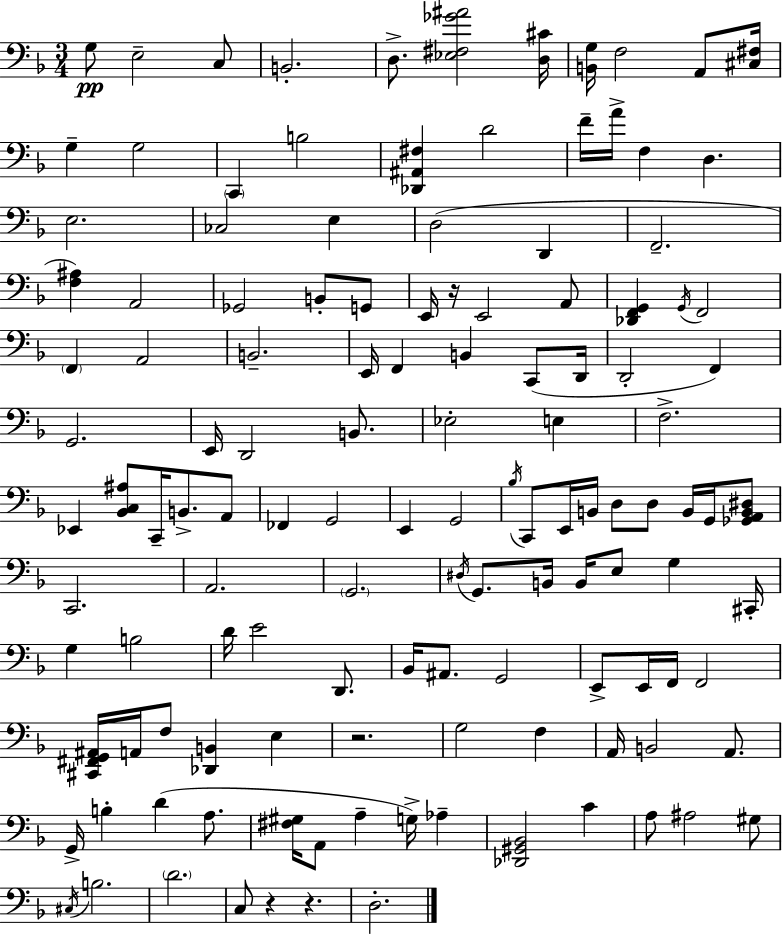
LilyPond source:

{
  \clef bass
  \numericTimeSignature
  \time 3/4
  \key f \major
  g8\pp e2-- c8 | b,2.-. | d8.-> <ees fis ges' ais'>2 <d cis'>16 | <b, g>16 f2 a,8 <cis fis>16 | \break g4-- g2 | \parenthesize c,4 b2 | <des, ais, fis>4 d'2 | f'16-- a'16-> f4 d4. | \break e2. | ces2 e4 | d2( d,4 | f,2.-- | \break <f ais>4) a,2 | ges,2 b,8-. g,8 | e,16 r16 e,2 a,8 | <des, f, g,>4 \acciaccatura { g,16 } f,2 | \break \parenthesize f,4 a,2 | b,2.-- | e,16 f,4 b,4 c,8( d,16 | d,2-. f,4) | \break g,2. | e,16 d,2 b,8. | ees2-. e4 | f2.-> | \break ees,4 <bes, c ais>8 c,16-- b,8.-> a,8 | fes,4 g,2 | e,4 g,2 | \acciaccatura { bes16 } c,8 e,16 b,16 d8 d8 b,16 g,16 <ges, a, b, dis>8 | \break c,2. | a,2. | \parenthesize g,2. | \acciaccatura { dis16 } g,8. b,16 b,16 e8 g4 cis,16-. | \break g4 b2 | d'16 e'2 d,8. | bes,16 ais,8. g,2 | e,8-> e,16 f,16 f,2 | \break <cis, fis, g, ais,>16 a,16 f8 <des, b,>4 e4 | r2. | g2 f4 | a,16 b,2 a,8. | \break g,16-> b4-. d'4( a8. | <fis gis>16 a,8 a4-- g16->) aes4-- | <des, gis, bes,>2 c'4 | a8 ais2 gis8 | \break \acciaccatura { cis16 } b2. | \parenthesize d'2. | c8 r4 r4. | d2.-. | \break \bar "|."
}